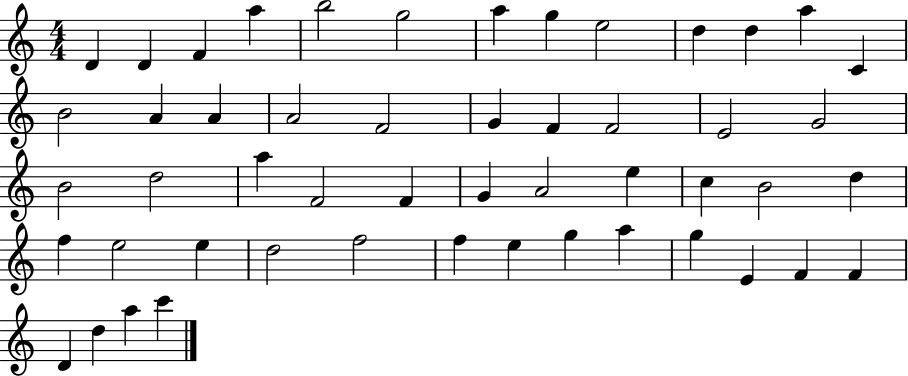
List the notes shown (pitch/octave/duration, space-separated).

D4/q D4/q F4/q A5/q B5/h G5/h A5/q G5/q E5/h D5/q D5/q A5/q C4/q B4/h A4/q A4/q A4/h F4/h G4/q F4/q F4/h E4/h G4/h B4/h D5/h A5/q F4/h F4/q G4/q A4/h E5/q C5/q B4/h D5/q F5/q E5/h E5/q D5/h F5/h F5/q E5/q G5/q A5/q G5/q E4/q F4/q F4/q D4/q D5/q A5/q C6/q